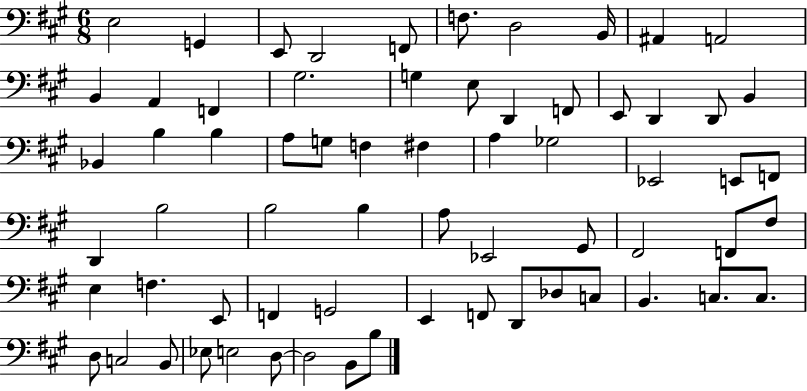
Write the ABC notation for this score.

X:1
T:
M:6/8
L:1/8
K:A clef=bass
E,4 =G,,2 | E,, D,,4 =F,, | =F,3/2 D,4 B,,/2 | ^A,,2 =A,,4 |
B,,2 A,,2 =F,,2 | G,6 | =G,2 E, D,,2 =F,, | E,, D,,2 D,, B,,2 |
_B,,2 =B,2 =B,2 | A, =G, =F,2 ^F,2 | A,2 _G,4 | _E,,4 =E,, =F,, |
D,,2 B,4 | B,4 B,2 | A, _E,,4 G,, | F,,4 =F,, ^F, |
E,2 =F,3 E,, | =F,,2 =G,,4 | E,,2 =F,, D,, _D, =C, | B,,3 =C,3/2 =C,3/2 |
D, =C,4 B,, | _E, =E,4 D,- | D,4 B,, B, |]